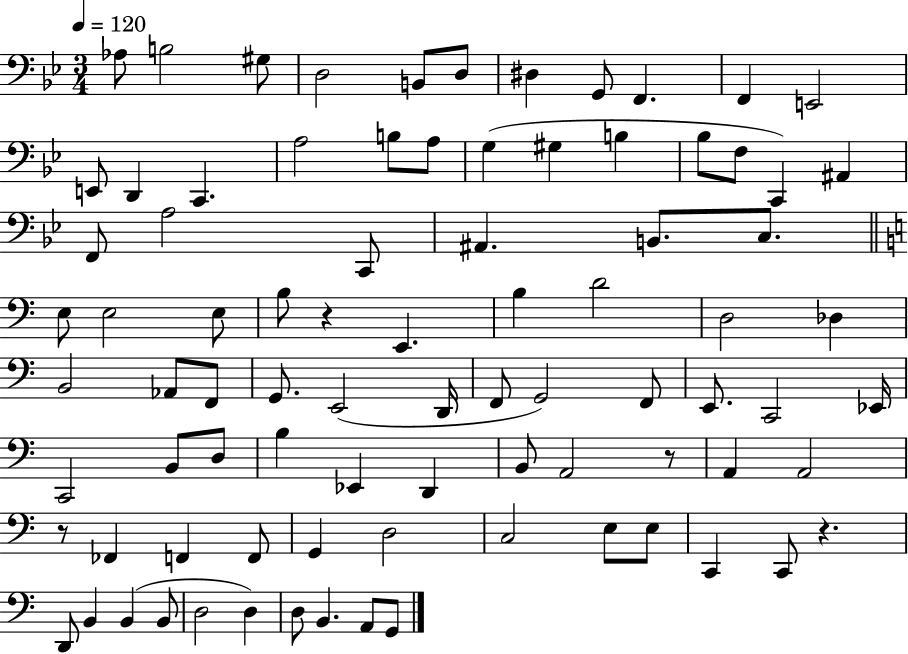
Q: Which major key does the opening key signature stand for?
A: Bb major